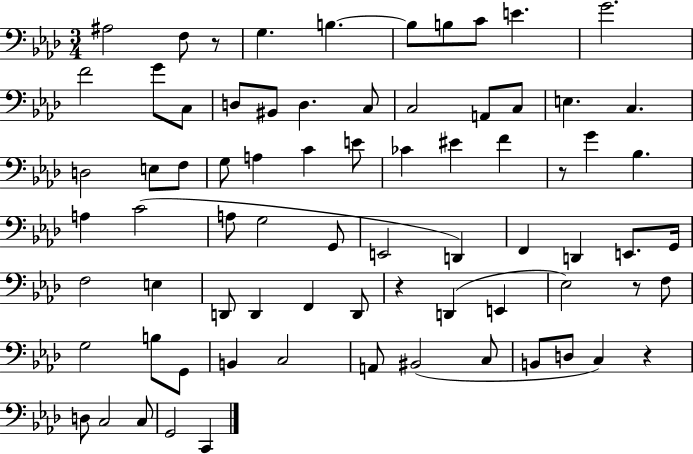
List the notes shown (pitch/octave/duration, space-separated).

A#3/h F3/e R/e G3/q. B3/q. B3/e B3/e C4/e E4/q. G4/h. F4/h G4/e C3/e D3/e B#2/e D3/q. C3/e C3/h A2/e C3/e E3/q. C3/q. D3/h E3/e F3/e G3/e A3/q C4/q E4/e Cb4/q E#4/q F4/q R/e G4/q Bb3/q. A3/q C4/h A3/e G3/h G2/e E2/h D2/q F2/q D2/q E2/e. G2/s F3/h E3/q D2/e D2/q F2/q D2/e R/q D2/q E2/q Eb3/h R/e F3/e G3/h B3/e G2/e B2/q C3/h A2/e B#2/h C3/e B2/e D3/e C3/q R/q D3/e C3/h C3/e G2/h C2/q